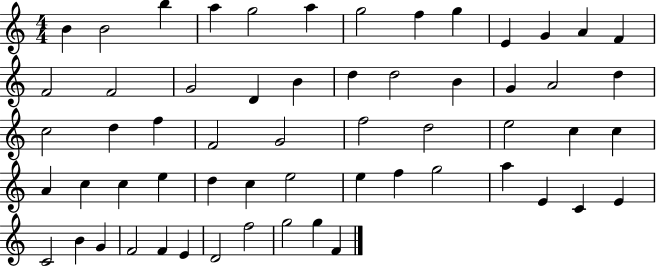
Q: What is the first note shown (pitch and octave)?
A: B4